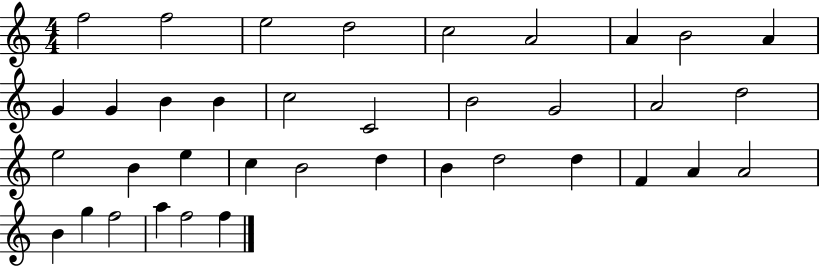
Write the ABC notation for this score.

X:1
T:
M:4/4
L:1/8
K:C
f4 f4 | e4 d4 | c4 A4 | A2 B4 A2 |
G2 G2 B2 B2 | c4 C4 | B4 G4 | A4 d4 |
e4 B2 e2 | c2 B4 d2 | B2 d4 d2 | F2 A2 A4 |
B2 g2 f4 | a2 f4 f2 |]